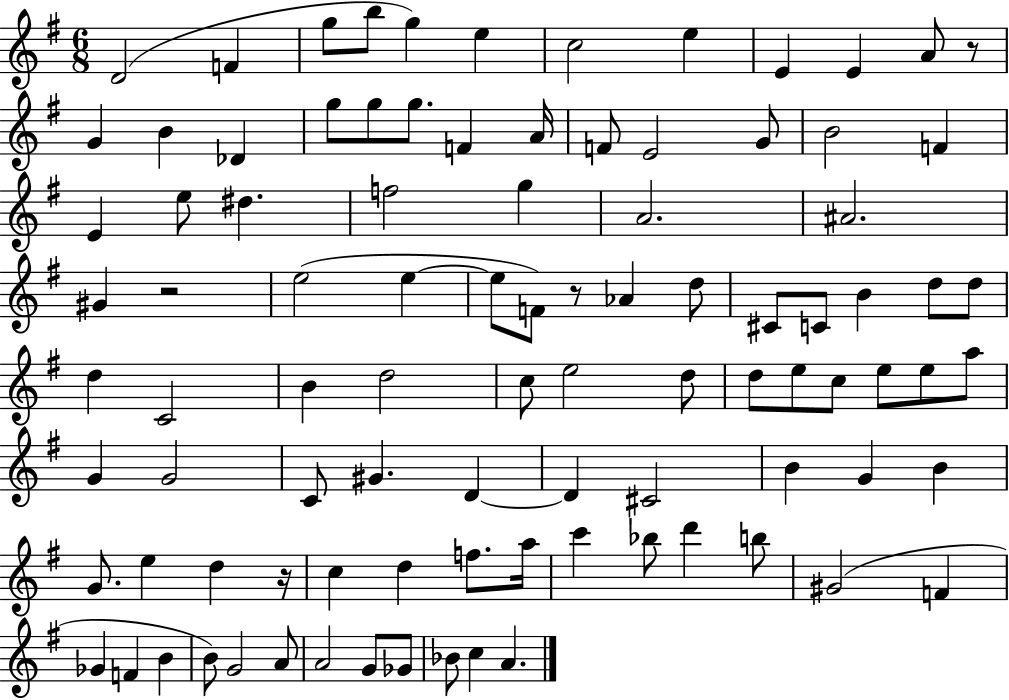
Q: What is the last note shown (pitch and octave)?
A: A4